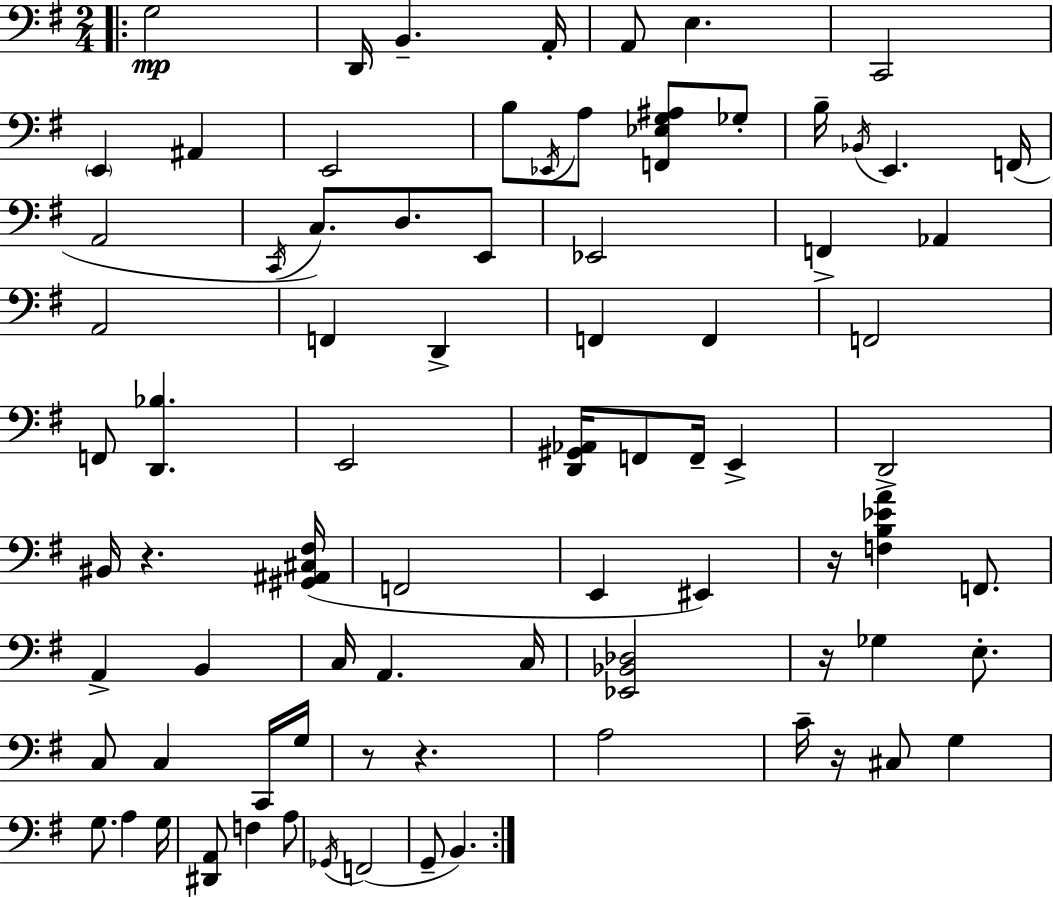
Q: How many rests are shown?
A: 6